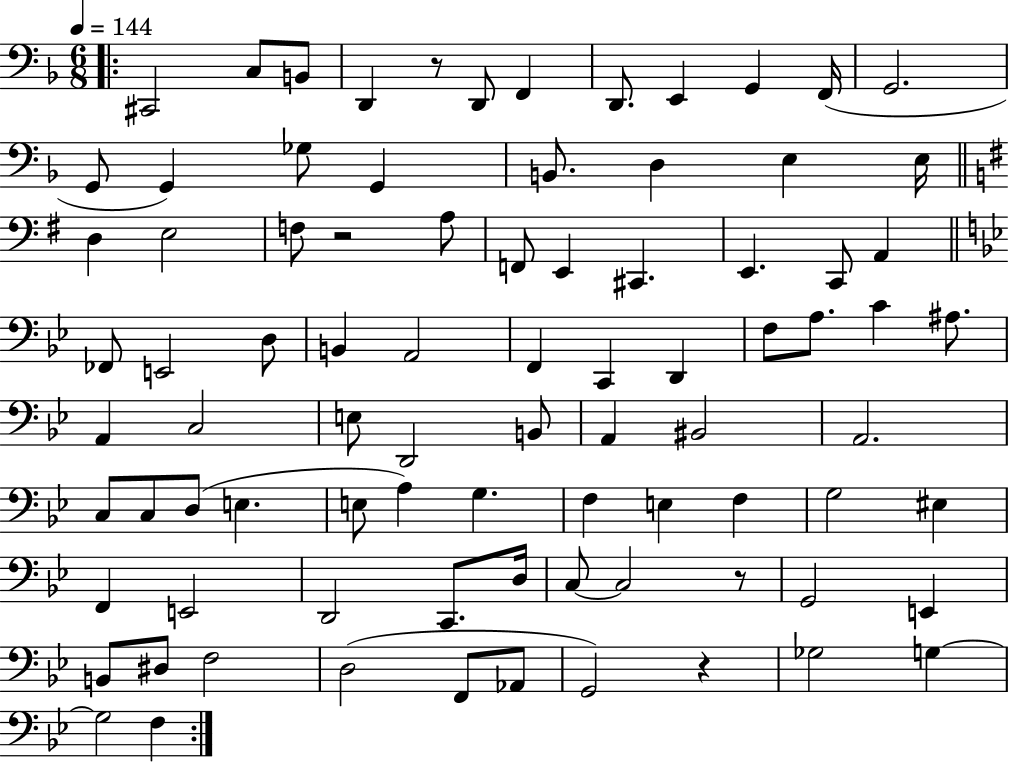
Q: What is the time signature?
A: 6/8